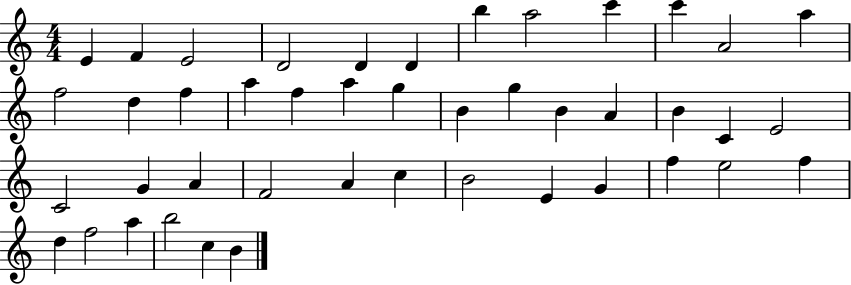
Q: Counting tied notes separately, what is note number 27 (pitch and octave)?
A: C4